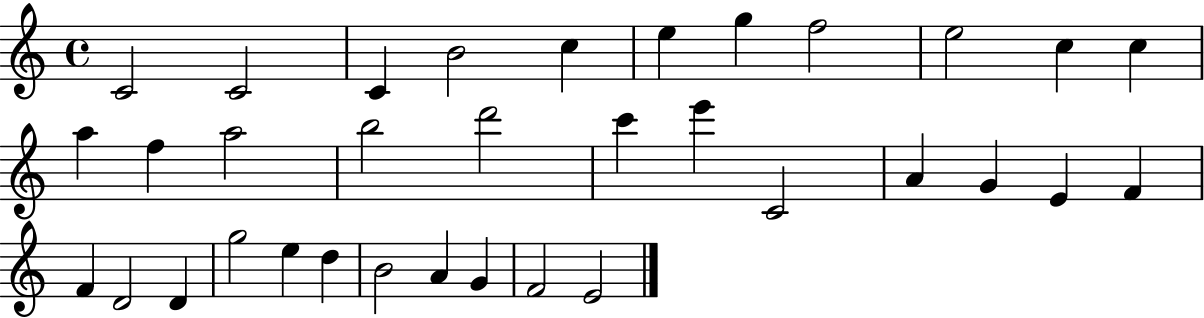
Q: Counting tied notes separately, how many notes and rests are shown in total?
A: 34